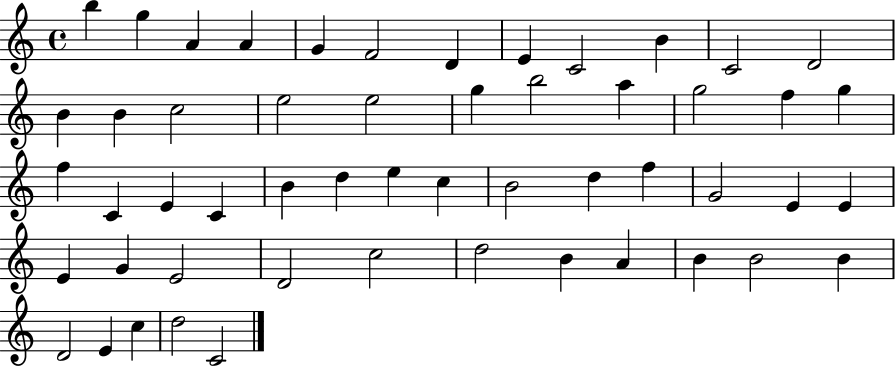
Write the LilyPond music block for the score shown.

{
  \clef treble
  \time 4/4
  \defaultTimeSignature
  \key c \major
  b''4 g''4 a'4 a'4 | g'4 f'2 d'4 | e'4 c'2 b'4 | c'2 d'2 | \break b'4 b'4 c''2 | e''2 e''2 | g''4 b''2 a''4 | g''2 f''4 g''4 | \break f''4 c'4 e'4 c'4 | b'4 d''4 e''4 c''4 | b'2 d''4 f''4 | g'2 e'4 e'4 | \break e'4 g'4 e'2 | d'2 c''2 | d''2 b'4 a'4 | b'4 b'2 b'4 | \break d'2 e'4 c''4 | d''2 c'2 | \bar "|."
}